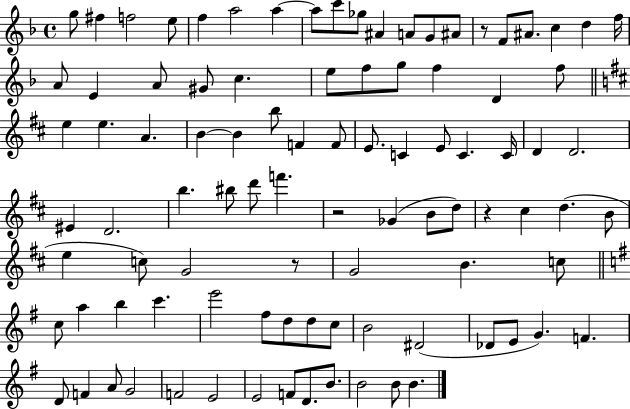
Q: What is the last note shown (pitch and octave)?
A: B4